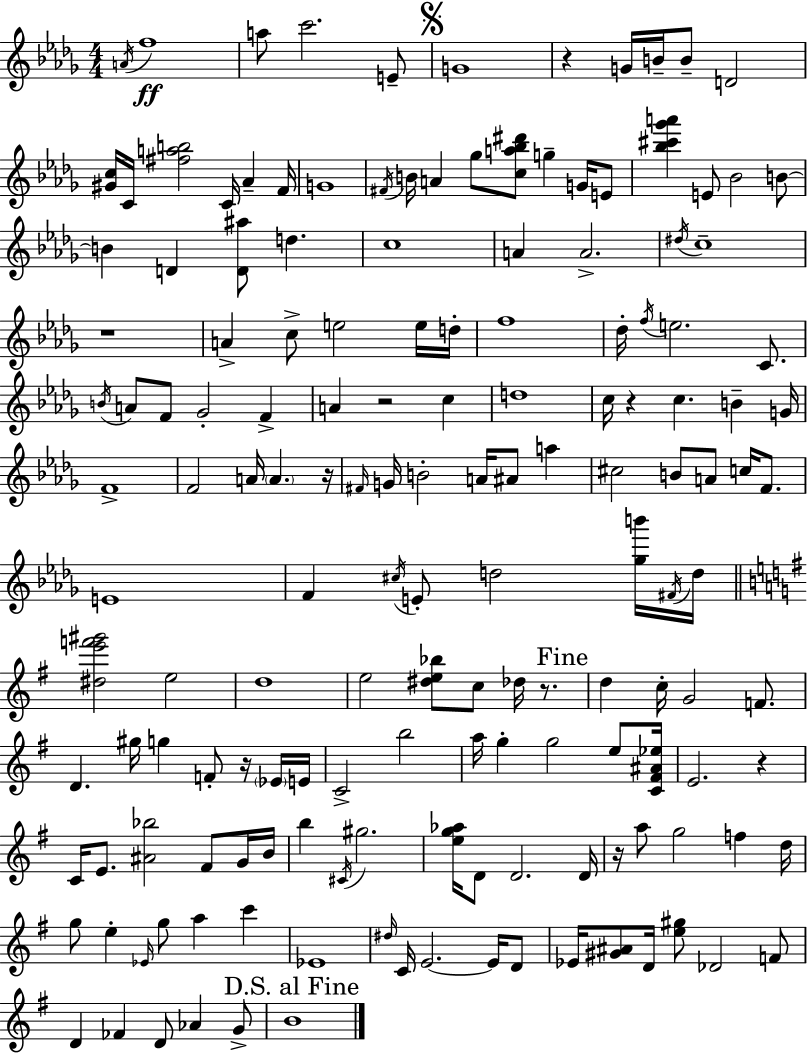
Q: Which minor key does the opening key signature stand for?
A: Bb minor